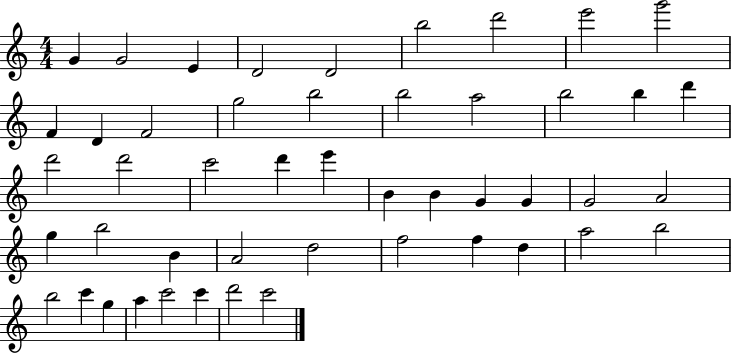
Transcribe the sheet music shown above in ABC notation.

X:1
T:
M:4/4
L:1/8
K:C
G2 G4 E2 | D4 D4 | b4 d'4 | e'4 g'4 |
F2 D2 F4 | g4 b4 | b4 a4 | b4 b2 d'2 |
d'4 d'4 | c'4 d'2 e'2 | B2 B2 G2 G2 | G4 A4 |
g2 b4 B2 | A4 d4 | f4 f2 d2 | a4 b4 |
b4 c'2 g2 | a2 c'4 c'2 | d'4 c'4 |]